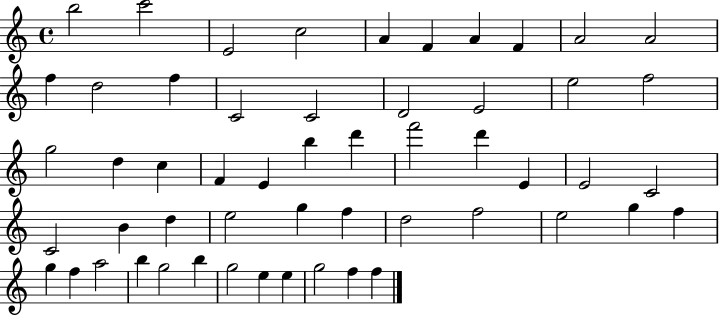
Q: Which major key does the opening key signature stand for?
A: C major